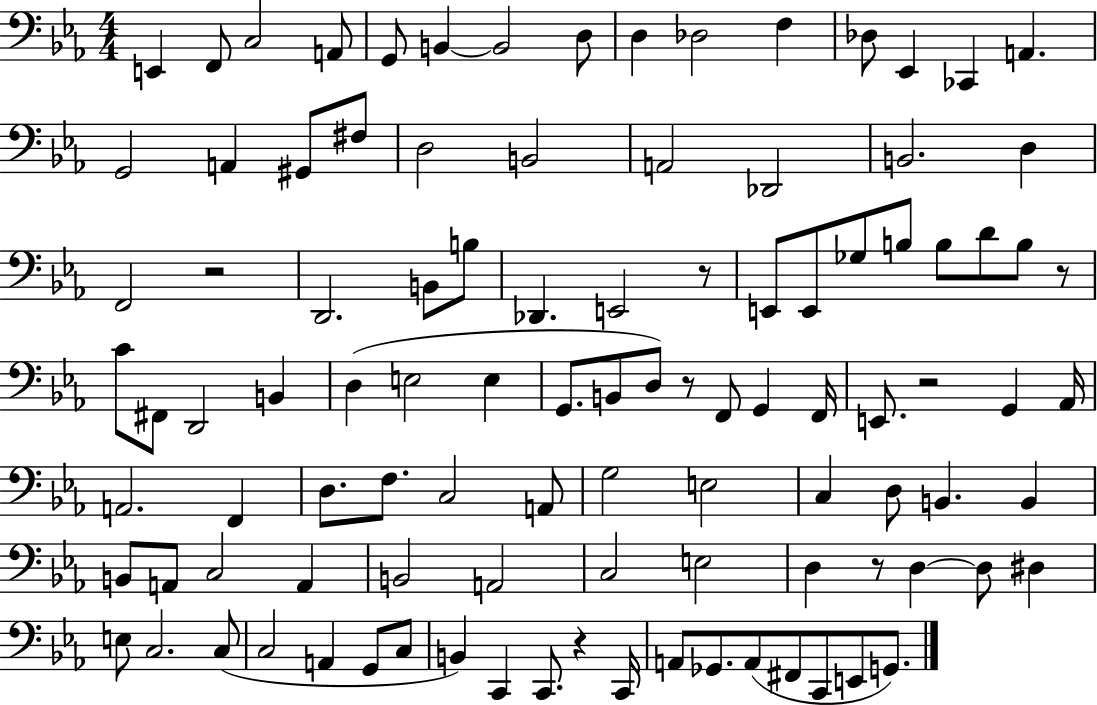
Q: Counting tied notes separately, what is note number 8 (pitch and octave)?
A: D3